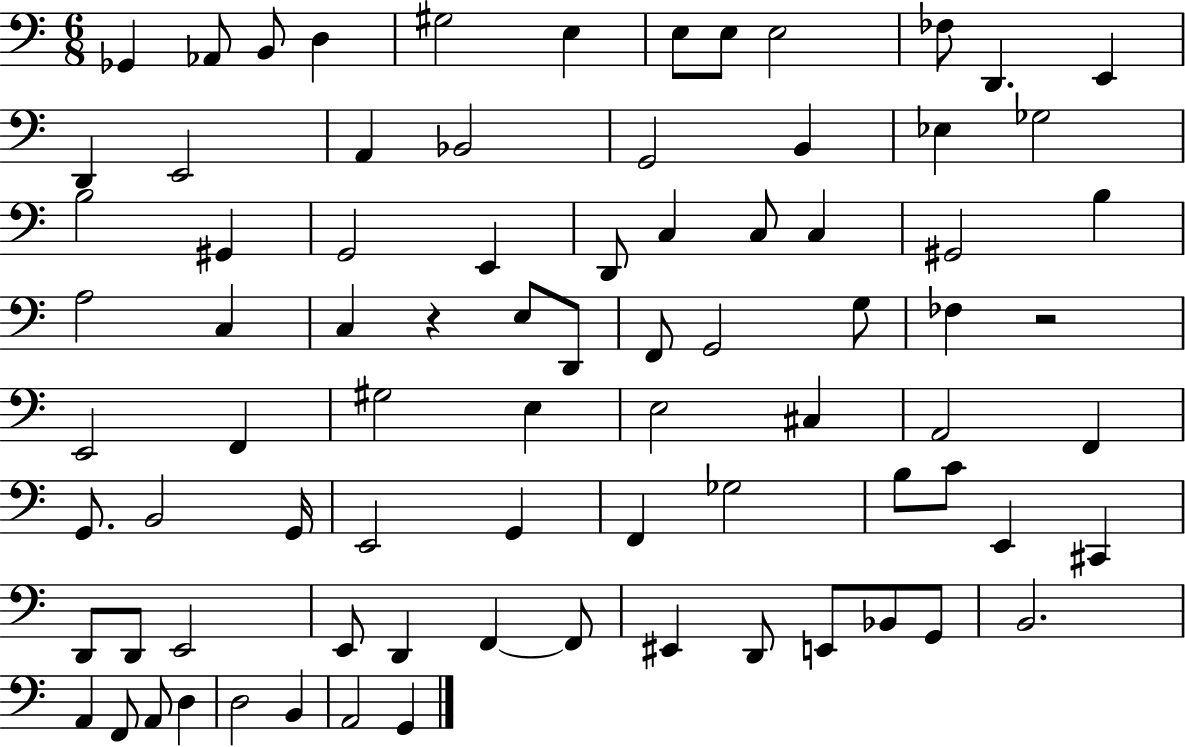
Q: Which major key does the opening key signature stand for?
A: C major